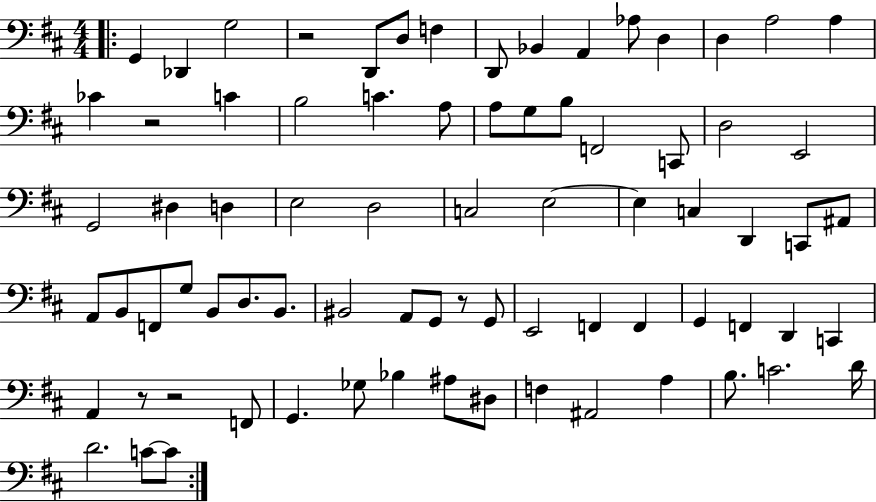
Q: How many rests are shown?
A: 5